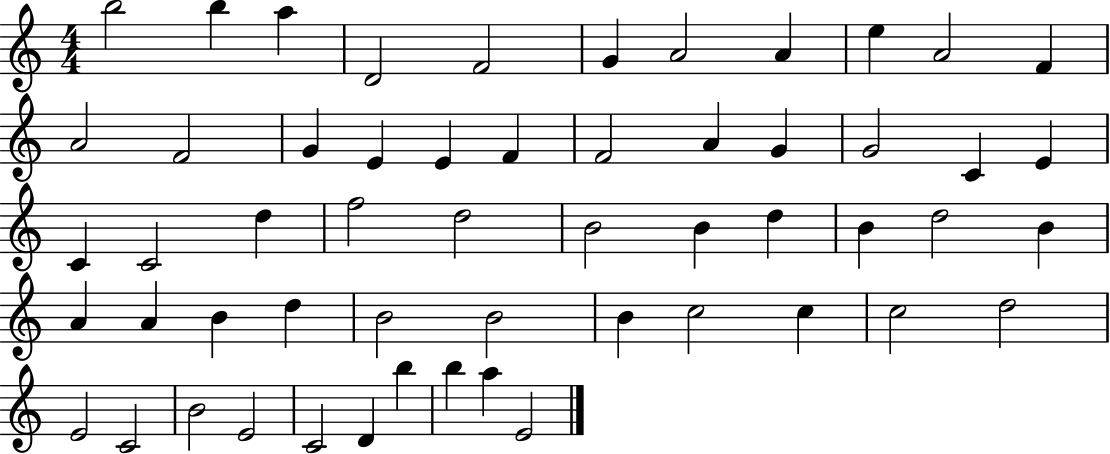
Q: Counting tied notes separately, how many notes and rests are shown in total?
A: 55